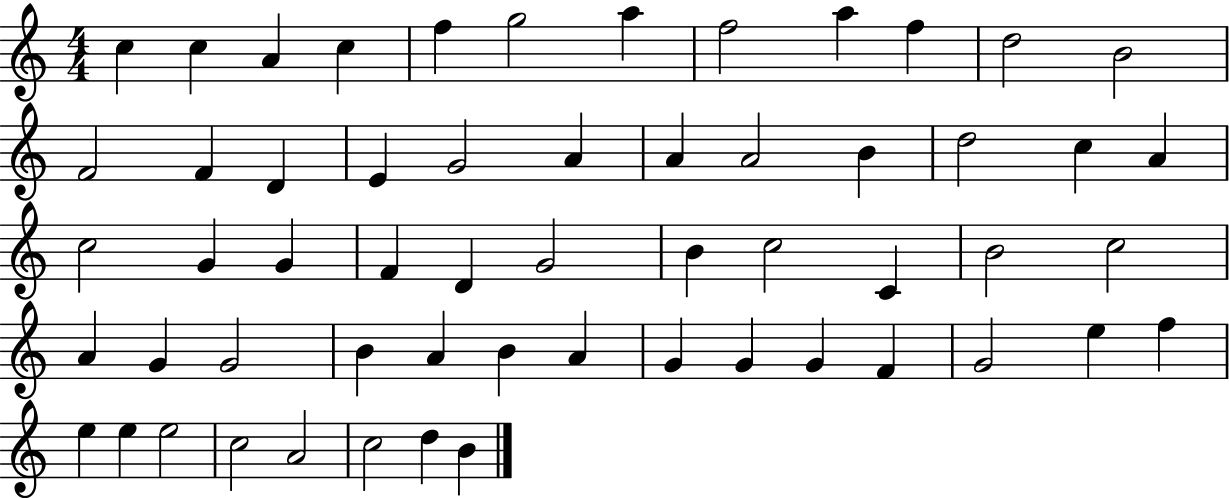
C5/q C5/q A4/q C5/q F5/q G5/h A5/q F5/h A5/q F5/q D5/h B4/h F4/h F4/q D4/q E4/q G4/h A4/q A4/q A4/h B4/q D5/h C5/q A4/q C5/h G4/q G4/q F4/q D4/q G4/h B4/q C5/h C4/q B4/h C5/h A4/q G4/q G4/h B4/q A4/q B4/q A4/q G4/q G4/q G4/q F4/q G4/h E5/q F5/q E5/q E5/q E5/h C5/h A4/h C5/h D5/q B4/q